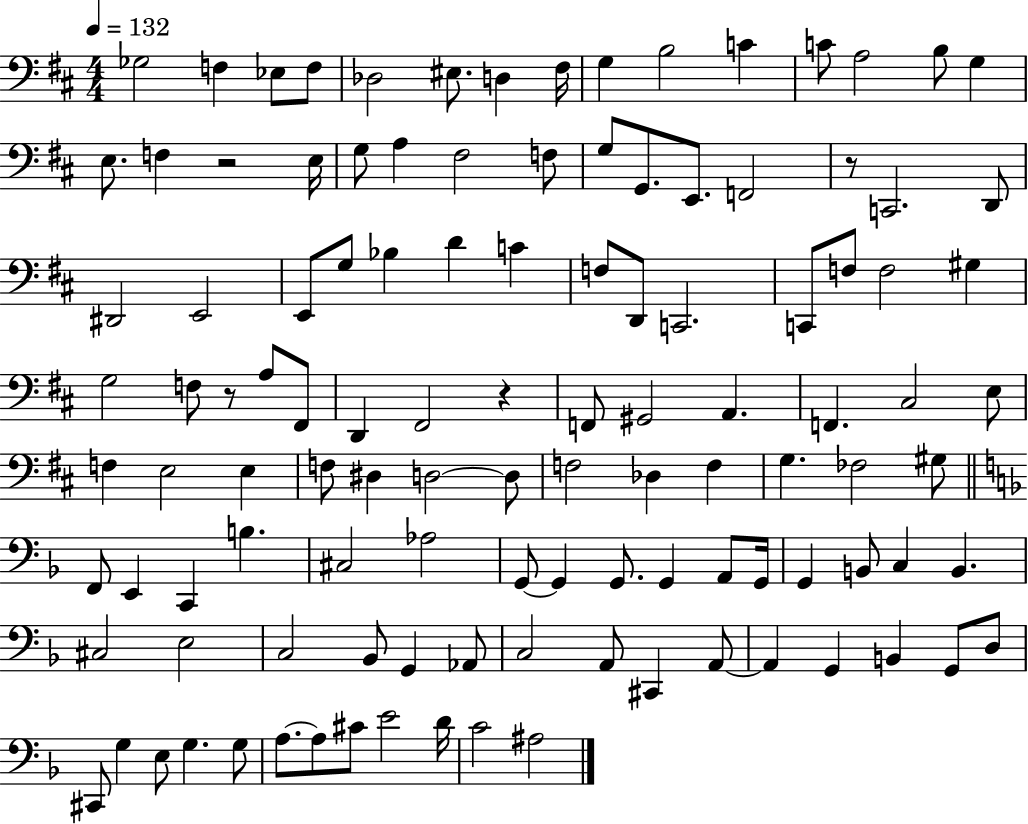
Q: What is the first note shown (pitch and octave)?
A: Gb3